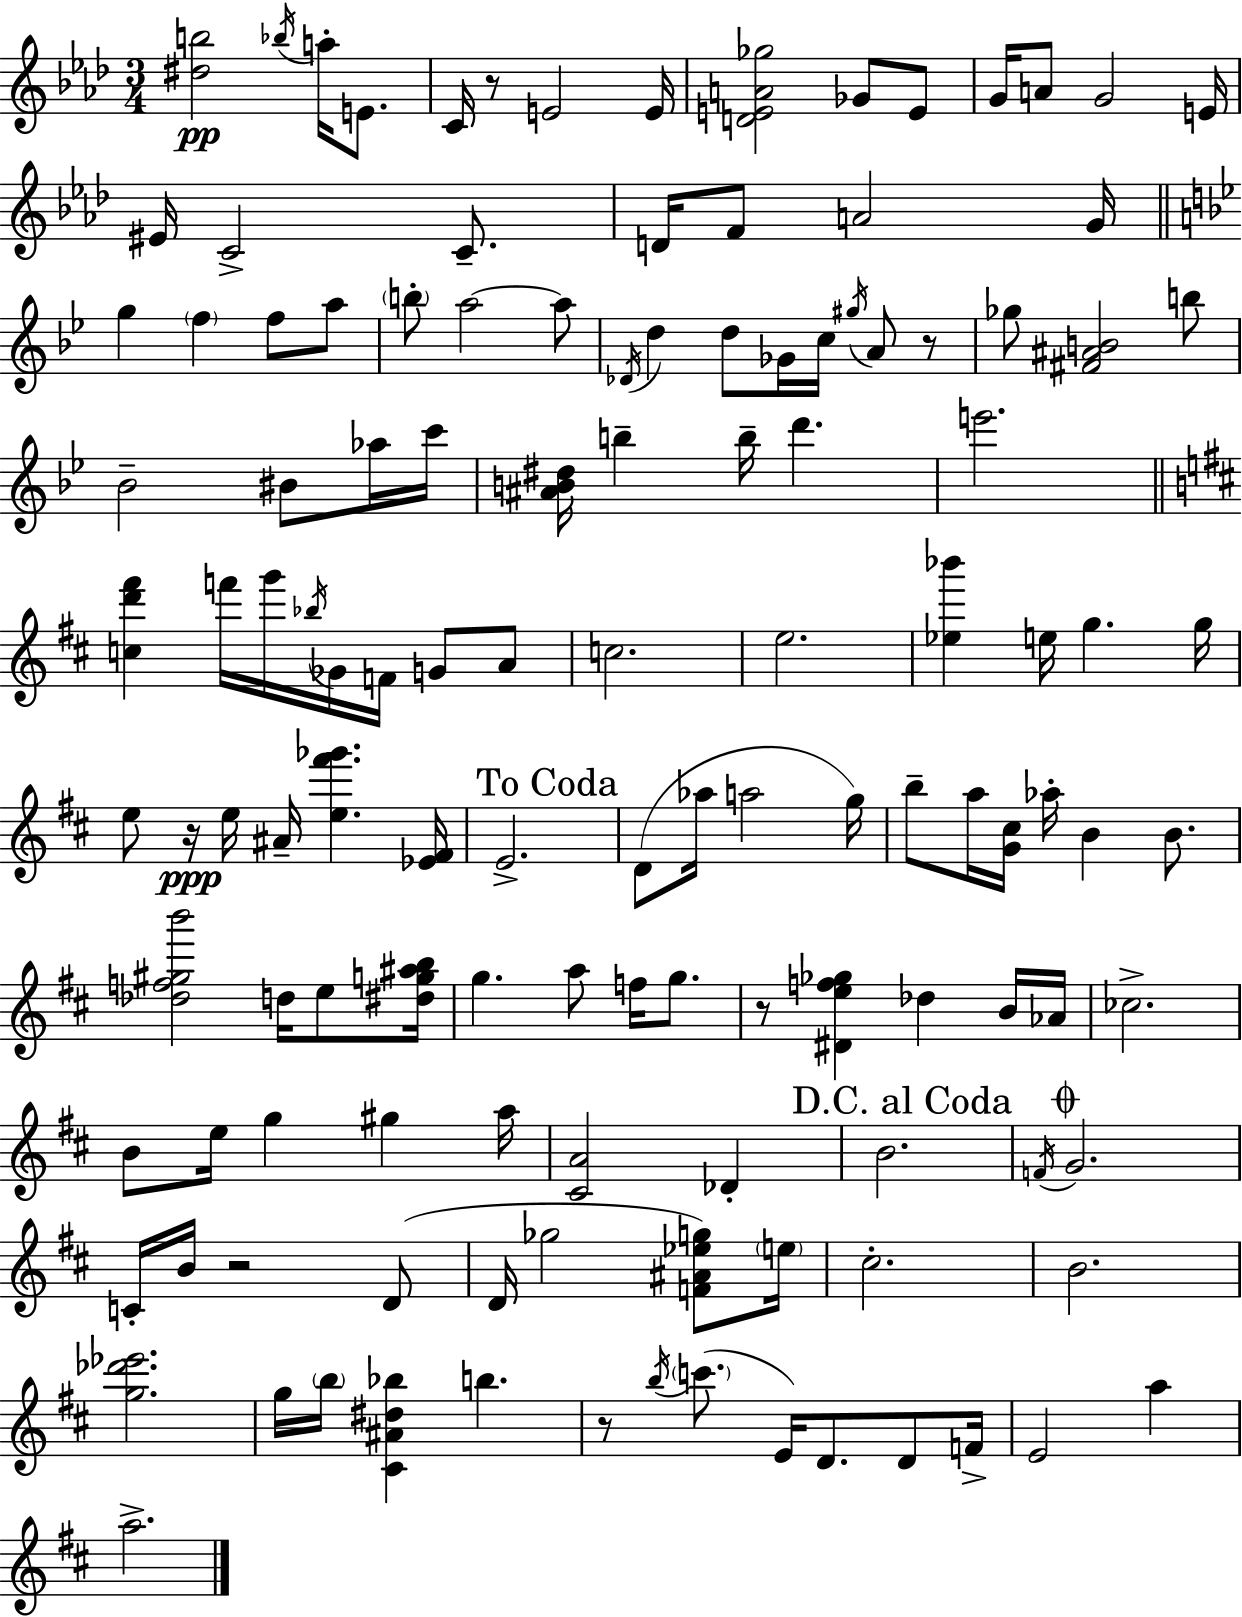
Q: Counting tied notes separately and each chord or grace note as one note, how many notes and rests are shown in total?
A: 129